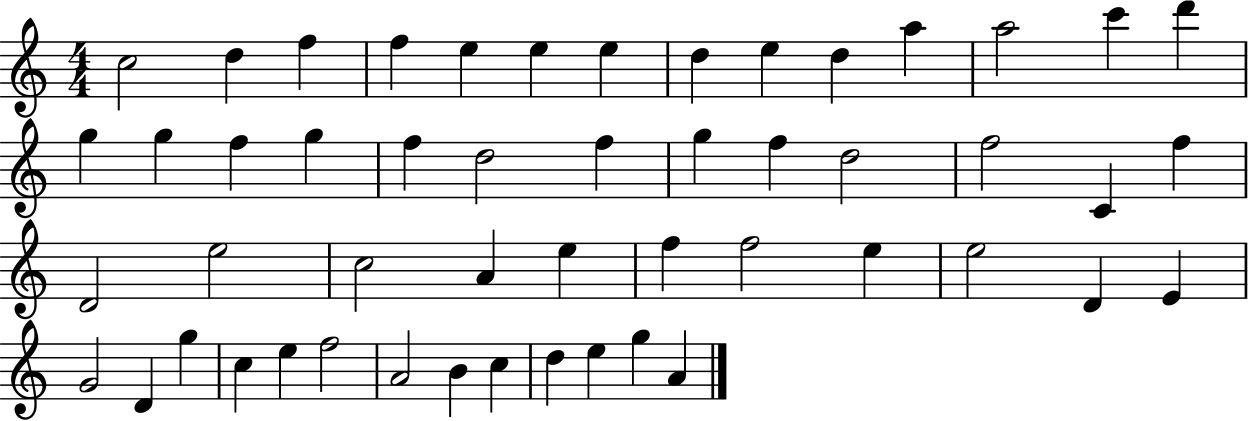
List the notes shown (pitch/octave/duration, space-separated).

C5/h D5/q F5/q F5/q E5/q E5/q E5/q D5/q E5/q D5/q A5/q A5/h C6/q D6/q G5/q G5/q F5/q G5/q F5/q D5/h F5/q G5/q F5/q D5/h F5/h C4/q F5/q D4/h E5/h C5/h A4/q E5/q F5/q F5/h E5/q E5/h D4/q E4/q G4/h D4/q G5/q C5/q E5/q F5/h A4/h B4/q C5/q D5/q E5/q G5/q A4/q